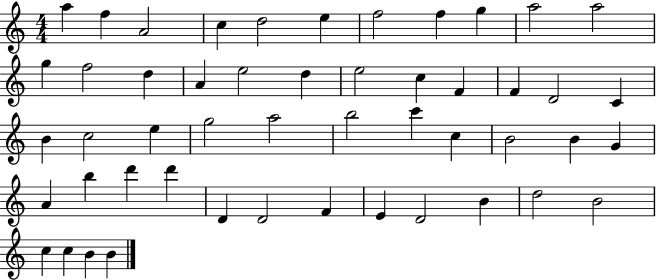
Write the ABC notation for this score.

X:1
T:
M:4/4
L:1/8
K:C
a2 f2 A4 | c2 d4 e2 | f4 f2 g2 | a4 a4 |
g2 f4 d2 | A2 e4 d2 | e4 c2 F2 | F2 D4 C2 |
B2 c4 e2 | g4 a4 | b4 c'2 c2 | B4 B2 G2 |
A2 b2 d'2 d'2 | D2 D4 F2 | E2 D4 B2 | d4 B4 |
c2 c2 B2 B2 |]